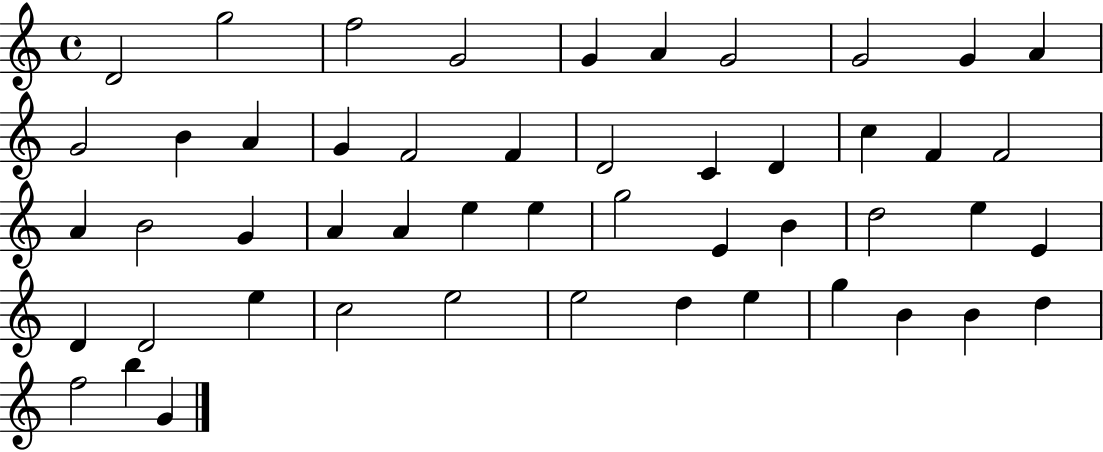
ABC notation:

X:1
T:
M:C
L:1/8
K:C
D4 g4 | f4 G4 | G2 A2 G4 | G4 G2 A2 |
G4 B2 A2 | G2 F4 F2 | D4 C2 D2 | c2 F2 F4 |
A2 B4 G2 | A2 A2 e2 e2 | g4 E2 B2 | d4 e2 E2 |
D2 D4 e2 | c4 e4 | e4 d2 e2 | g2 B2 B2 d2 |
f4 b2 G2 |]